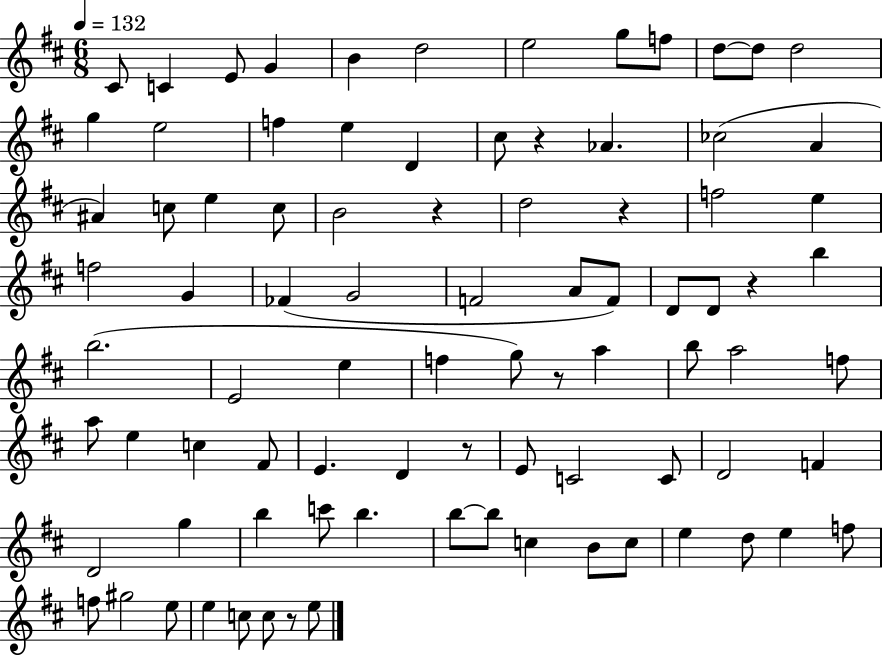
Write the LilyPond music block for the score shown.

{
  \clef treble
  \numericTimeSignature
  \time 6/8
  \key d \major
  \tempo 4 = 132
  cis'8 c'4 e'8 g'4 | b'4 d''2 | e''2 g''8 f''8 | d''8~ d''8 d''2 | \break g''4 e''2 | f''4 e''4 d'4 | cis''8 r4 aes'4. | ces''2( a'4 | \break ais'4) c''8 e''4 c''8 | b'2 r4 | d''2 r4 | f''2 e''4 | \break f''2 g'4 | fes'4( g'2 | f'2 a'8 f'8) | d'8 d'8 r4 b''4 | \break b''2.( | e'2 e''4 | f''4 g''8) r8 a''4 | b''8 a''2 f''8 | \break a''8 e''4 c''4 fis'8 | e'4. d'4 r8 | e'8 c'2 c'8 | d'2 f'4 | \break d'2 g''4 | b''4 c'''8 b''4. | b''8~ b''8 c''4 b'8 c''8 | e''4 d''8 e''4 f''8 | \break f''8 gis''2 e''8 | e''4 c''8 c''8 r8 e''8 | \bar "|."
}